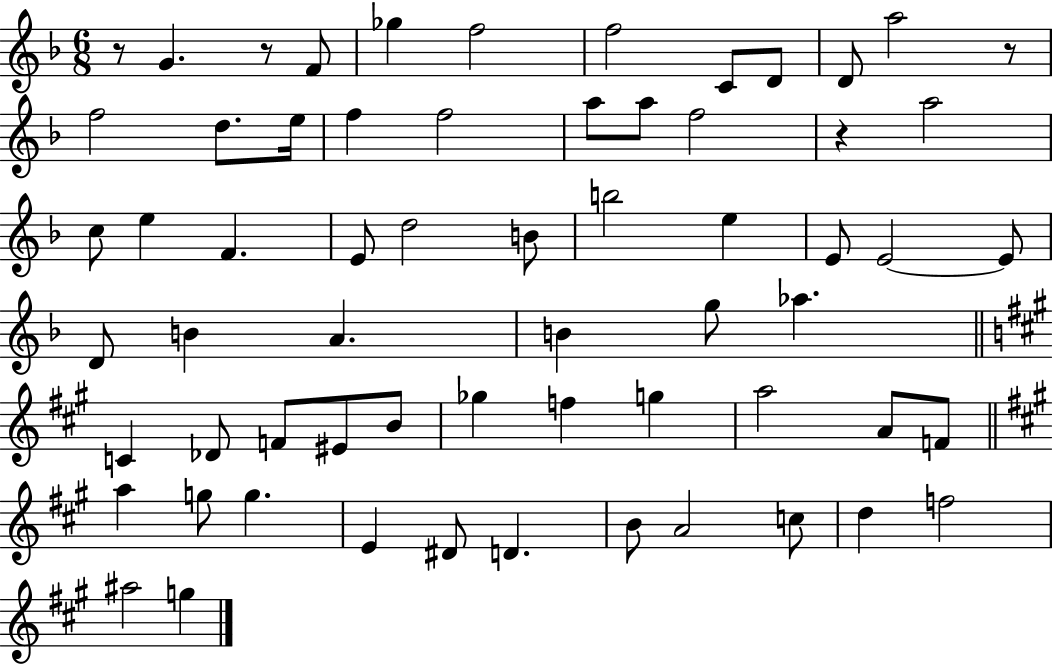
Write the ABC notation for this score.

X:1
T:
M:6/8
L:1/8
K:F
z G3 z F | _g2 f4 | f4 C D | D a4 z |
f4 d3/2 e/2 | f2 f4 | a a f4 | z2 a4 |
c e2 F3 | E d4 =B | =b4 e2 | E E4- E |
D =B2 A3 | =B2 g _a3 ||
K:A
=C2 _D =F ^E B | _g2 =f2 =g2 | a4 A =F ||
K:A
a2 =g =g3 | E2 ^D =D3 | B A4 =c | d2 =f4 |
^a4 =g2 |]